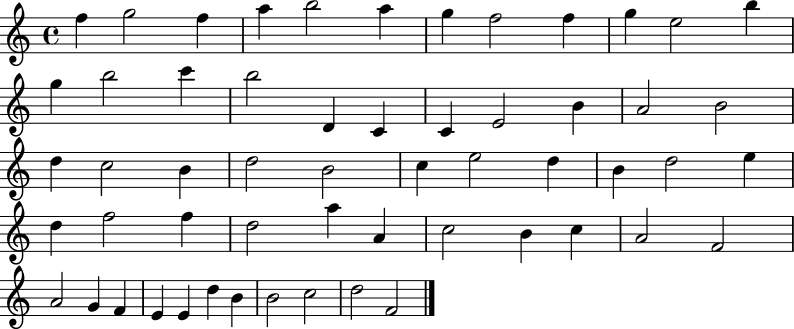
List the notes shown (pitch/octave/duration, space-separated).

F5/q G5/h F5/q A5/q B5/h A5/q G5/q F5/h F5/q G5/q E5/h B5/q G5/q B5/h C6/q B5/h D4/q C4/q C4/q E4/h B4/q A4/h B4/h D5/q C5/h B4/q D5/h B4/h C5/q E5/h D5/q B4/q D5/h E5/q D5/q F5/h F5/q D5/h A5/q A4/q C5/h B4/q C5/q A4/h F4/h A4/h G4/q F4/q E4/q E4/q D5/q B4/q B4/h C5/h D5/h F4/h